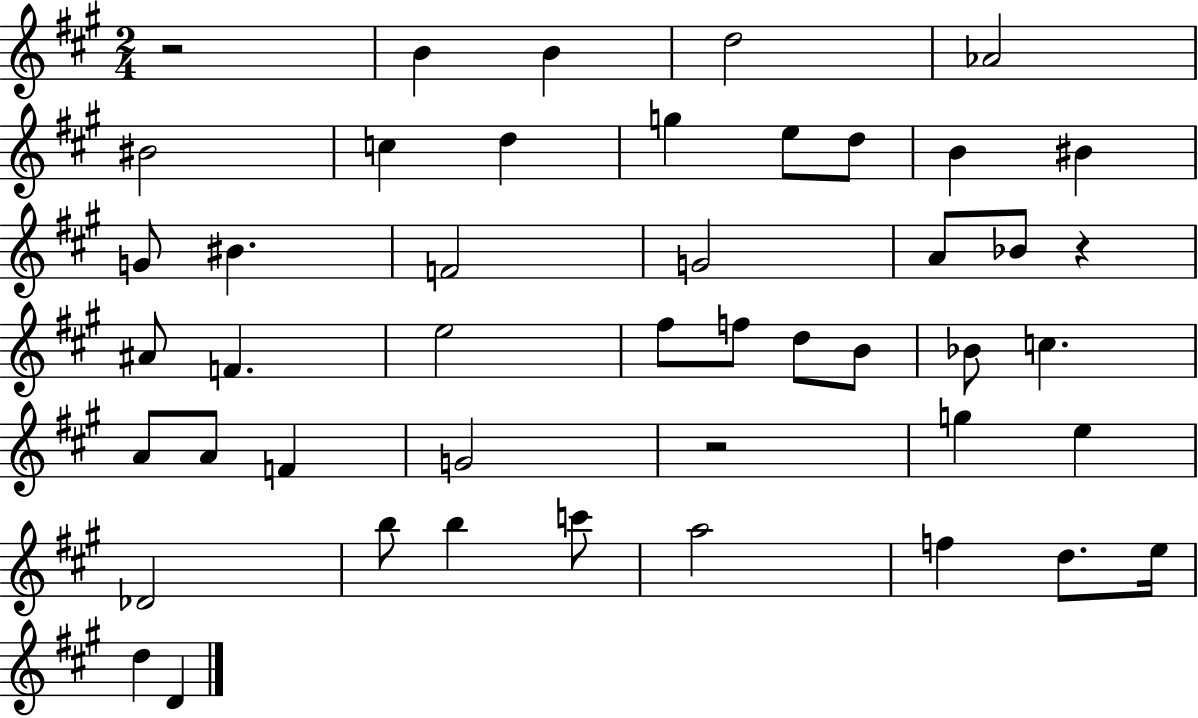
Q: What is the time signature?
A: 2/4